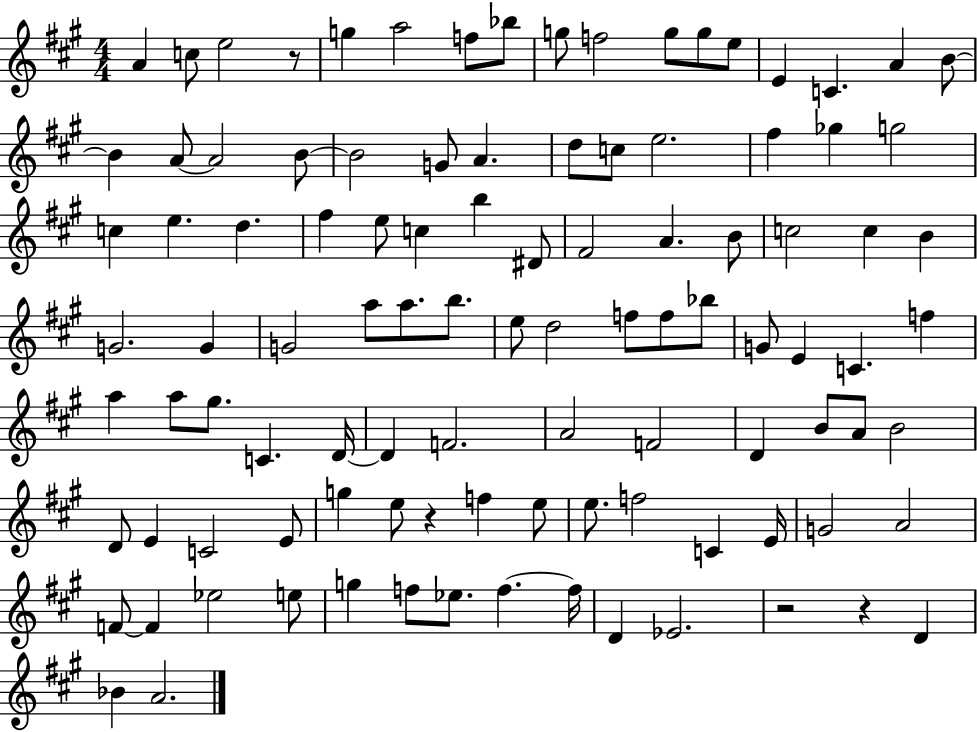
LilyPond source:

{
  \clef treble
  \numericTimeSignature
  \time 4/4
  \key a \major
  a'4 c''8 e''2 r8 | g''4 a''2 f''8 bes''8 | g''8 f''2 g''8 g''8 e''8 | e'4 c'4. a'4 b'8~ | \break b'4 a'8~ a'2 b'8~ | b'2 g'8 a'4. | d''8 c''8 e''2. | fis''4 ges''4 g''2 | \break c''4 e''4. d''4. | fis''4 e''8 c''4 b''4 dis'8 | fis'2 a'4. b'8 | c''2 c''4 b'4 | \break g'2. g'4 | g'2 a''8 a''8. b''8. | e''8 d''2 f''8 f''8 bes''8 | g'8 e'4 c'4. f''4 | \break a''4 a''8 gis''8. c'4. d'16~ | d'4 f'2. | a'2 f'2 | d'4 b'8 a'8 b'2 | \break d'8 e'4 c'2 e'8 | g''4 e''8 r4 f''4 e''8 | e''8. f''2 c'4 e'16 | g'2 a'2 | \break f'8~ f'4 ees''2 e''8 | g''4 f''8 ees''8. f''4.~ f''16 | d'4 ees'2. | r2 r4 d'4 | \break bes'4 a'2. | \bar "|."
}